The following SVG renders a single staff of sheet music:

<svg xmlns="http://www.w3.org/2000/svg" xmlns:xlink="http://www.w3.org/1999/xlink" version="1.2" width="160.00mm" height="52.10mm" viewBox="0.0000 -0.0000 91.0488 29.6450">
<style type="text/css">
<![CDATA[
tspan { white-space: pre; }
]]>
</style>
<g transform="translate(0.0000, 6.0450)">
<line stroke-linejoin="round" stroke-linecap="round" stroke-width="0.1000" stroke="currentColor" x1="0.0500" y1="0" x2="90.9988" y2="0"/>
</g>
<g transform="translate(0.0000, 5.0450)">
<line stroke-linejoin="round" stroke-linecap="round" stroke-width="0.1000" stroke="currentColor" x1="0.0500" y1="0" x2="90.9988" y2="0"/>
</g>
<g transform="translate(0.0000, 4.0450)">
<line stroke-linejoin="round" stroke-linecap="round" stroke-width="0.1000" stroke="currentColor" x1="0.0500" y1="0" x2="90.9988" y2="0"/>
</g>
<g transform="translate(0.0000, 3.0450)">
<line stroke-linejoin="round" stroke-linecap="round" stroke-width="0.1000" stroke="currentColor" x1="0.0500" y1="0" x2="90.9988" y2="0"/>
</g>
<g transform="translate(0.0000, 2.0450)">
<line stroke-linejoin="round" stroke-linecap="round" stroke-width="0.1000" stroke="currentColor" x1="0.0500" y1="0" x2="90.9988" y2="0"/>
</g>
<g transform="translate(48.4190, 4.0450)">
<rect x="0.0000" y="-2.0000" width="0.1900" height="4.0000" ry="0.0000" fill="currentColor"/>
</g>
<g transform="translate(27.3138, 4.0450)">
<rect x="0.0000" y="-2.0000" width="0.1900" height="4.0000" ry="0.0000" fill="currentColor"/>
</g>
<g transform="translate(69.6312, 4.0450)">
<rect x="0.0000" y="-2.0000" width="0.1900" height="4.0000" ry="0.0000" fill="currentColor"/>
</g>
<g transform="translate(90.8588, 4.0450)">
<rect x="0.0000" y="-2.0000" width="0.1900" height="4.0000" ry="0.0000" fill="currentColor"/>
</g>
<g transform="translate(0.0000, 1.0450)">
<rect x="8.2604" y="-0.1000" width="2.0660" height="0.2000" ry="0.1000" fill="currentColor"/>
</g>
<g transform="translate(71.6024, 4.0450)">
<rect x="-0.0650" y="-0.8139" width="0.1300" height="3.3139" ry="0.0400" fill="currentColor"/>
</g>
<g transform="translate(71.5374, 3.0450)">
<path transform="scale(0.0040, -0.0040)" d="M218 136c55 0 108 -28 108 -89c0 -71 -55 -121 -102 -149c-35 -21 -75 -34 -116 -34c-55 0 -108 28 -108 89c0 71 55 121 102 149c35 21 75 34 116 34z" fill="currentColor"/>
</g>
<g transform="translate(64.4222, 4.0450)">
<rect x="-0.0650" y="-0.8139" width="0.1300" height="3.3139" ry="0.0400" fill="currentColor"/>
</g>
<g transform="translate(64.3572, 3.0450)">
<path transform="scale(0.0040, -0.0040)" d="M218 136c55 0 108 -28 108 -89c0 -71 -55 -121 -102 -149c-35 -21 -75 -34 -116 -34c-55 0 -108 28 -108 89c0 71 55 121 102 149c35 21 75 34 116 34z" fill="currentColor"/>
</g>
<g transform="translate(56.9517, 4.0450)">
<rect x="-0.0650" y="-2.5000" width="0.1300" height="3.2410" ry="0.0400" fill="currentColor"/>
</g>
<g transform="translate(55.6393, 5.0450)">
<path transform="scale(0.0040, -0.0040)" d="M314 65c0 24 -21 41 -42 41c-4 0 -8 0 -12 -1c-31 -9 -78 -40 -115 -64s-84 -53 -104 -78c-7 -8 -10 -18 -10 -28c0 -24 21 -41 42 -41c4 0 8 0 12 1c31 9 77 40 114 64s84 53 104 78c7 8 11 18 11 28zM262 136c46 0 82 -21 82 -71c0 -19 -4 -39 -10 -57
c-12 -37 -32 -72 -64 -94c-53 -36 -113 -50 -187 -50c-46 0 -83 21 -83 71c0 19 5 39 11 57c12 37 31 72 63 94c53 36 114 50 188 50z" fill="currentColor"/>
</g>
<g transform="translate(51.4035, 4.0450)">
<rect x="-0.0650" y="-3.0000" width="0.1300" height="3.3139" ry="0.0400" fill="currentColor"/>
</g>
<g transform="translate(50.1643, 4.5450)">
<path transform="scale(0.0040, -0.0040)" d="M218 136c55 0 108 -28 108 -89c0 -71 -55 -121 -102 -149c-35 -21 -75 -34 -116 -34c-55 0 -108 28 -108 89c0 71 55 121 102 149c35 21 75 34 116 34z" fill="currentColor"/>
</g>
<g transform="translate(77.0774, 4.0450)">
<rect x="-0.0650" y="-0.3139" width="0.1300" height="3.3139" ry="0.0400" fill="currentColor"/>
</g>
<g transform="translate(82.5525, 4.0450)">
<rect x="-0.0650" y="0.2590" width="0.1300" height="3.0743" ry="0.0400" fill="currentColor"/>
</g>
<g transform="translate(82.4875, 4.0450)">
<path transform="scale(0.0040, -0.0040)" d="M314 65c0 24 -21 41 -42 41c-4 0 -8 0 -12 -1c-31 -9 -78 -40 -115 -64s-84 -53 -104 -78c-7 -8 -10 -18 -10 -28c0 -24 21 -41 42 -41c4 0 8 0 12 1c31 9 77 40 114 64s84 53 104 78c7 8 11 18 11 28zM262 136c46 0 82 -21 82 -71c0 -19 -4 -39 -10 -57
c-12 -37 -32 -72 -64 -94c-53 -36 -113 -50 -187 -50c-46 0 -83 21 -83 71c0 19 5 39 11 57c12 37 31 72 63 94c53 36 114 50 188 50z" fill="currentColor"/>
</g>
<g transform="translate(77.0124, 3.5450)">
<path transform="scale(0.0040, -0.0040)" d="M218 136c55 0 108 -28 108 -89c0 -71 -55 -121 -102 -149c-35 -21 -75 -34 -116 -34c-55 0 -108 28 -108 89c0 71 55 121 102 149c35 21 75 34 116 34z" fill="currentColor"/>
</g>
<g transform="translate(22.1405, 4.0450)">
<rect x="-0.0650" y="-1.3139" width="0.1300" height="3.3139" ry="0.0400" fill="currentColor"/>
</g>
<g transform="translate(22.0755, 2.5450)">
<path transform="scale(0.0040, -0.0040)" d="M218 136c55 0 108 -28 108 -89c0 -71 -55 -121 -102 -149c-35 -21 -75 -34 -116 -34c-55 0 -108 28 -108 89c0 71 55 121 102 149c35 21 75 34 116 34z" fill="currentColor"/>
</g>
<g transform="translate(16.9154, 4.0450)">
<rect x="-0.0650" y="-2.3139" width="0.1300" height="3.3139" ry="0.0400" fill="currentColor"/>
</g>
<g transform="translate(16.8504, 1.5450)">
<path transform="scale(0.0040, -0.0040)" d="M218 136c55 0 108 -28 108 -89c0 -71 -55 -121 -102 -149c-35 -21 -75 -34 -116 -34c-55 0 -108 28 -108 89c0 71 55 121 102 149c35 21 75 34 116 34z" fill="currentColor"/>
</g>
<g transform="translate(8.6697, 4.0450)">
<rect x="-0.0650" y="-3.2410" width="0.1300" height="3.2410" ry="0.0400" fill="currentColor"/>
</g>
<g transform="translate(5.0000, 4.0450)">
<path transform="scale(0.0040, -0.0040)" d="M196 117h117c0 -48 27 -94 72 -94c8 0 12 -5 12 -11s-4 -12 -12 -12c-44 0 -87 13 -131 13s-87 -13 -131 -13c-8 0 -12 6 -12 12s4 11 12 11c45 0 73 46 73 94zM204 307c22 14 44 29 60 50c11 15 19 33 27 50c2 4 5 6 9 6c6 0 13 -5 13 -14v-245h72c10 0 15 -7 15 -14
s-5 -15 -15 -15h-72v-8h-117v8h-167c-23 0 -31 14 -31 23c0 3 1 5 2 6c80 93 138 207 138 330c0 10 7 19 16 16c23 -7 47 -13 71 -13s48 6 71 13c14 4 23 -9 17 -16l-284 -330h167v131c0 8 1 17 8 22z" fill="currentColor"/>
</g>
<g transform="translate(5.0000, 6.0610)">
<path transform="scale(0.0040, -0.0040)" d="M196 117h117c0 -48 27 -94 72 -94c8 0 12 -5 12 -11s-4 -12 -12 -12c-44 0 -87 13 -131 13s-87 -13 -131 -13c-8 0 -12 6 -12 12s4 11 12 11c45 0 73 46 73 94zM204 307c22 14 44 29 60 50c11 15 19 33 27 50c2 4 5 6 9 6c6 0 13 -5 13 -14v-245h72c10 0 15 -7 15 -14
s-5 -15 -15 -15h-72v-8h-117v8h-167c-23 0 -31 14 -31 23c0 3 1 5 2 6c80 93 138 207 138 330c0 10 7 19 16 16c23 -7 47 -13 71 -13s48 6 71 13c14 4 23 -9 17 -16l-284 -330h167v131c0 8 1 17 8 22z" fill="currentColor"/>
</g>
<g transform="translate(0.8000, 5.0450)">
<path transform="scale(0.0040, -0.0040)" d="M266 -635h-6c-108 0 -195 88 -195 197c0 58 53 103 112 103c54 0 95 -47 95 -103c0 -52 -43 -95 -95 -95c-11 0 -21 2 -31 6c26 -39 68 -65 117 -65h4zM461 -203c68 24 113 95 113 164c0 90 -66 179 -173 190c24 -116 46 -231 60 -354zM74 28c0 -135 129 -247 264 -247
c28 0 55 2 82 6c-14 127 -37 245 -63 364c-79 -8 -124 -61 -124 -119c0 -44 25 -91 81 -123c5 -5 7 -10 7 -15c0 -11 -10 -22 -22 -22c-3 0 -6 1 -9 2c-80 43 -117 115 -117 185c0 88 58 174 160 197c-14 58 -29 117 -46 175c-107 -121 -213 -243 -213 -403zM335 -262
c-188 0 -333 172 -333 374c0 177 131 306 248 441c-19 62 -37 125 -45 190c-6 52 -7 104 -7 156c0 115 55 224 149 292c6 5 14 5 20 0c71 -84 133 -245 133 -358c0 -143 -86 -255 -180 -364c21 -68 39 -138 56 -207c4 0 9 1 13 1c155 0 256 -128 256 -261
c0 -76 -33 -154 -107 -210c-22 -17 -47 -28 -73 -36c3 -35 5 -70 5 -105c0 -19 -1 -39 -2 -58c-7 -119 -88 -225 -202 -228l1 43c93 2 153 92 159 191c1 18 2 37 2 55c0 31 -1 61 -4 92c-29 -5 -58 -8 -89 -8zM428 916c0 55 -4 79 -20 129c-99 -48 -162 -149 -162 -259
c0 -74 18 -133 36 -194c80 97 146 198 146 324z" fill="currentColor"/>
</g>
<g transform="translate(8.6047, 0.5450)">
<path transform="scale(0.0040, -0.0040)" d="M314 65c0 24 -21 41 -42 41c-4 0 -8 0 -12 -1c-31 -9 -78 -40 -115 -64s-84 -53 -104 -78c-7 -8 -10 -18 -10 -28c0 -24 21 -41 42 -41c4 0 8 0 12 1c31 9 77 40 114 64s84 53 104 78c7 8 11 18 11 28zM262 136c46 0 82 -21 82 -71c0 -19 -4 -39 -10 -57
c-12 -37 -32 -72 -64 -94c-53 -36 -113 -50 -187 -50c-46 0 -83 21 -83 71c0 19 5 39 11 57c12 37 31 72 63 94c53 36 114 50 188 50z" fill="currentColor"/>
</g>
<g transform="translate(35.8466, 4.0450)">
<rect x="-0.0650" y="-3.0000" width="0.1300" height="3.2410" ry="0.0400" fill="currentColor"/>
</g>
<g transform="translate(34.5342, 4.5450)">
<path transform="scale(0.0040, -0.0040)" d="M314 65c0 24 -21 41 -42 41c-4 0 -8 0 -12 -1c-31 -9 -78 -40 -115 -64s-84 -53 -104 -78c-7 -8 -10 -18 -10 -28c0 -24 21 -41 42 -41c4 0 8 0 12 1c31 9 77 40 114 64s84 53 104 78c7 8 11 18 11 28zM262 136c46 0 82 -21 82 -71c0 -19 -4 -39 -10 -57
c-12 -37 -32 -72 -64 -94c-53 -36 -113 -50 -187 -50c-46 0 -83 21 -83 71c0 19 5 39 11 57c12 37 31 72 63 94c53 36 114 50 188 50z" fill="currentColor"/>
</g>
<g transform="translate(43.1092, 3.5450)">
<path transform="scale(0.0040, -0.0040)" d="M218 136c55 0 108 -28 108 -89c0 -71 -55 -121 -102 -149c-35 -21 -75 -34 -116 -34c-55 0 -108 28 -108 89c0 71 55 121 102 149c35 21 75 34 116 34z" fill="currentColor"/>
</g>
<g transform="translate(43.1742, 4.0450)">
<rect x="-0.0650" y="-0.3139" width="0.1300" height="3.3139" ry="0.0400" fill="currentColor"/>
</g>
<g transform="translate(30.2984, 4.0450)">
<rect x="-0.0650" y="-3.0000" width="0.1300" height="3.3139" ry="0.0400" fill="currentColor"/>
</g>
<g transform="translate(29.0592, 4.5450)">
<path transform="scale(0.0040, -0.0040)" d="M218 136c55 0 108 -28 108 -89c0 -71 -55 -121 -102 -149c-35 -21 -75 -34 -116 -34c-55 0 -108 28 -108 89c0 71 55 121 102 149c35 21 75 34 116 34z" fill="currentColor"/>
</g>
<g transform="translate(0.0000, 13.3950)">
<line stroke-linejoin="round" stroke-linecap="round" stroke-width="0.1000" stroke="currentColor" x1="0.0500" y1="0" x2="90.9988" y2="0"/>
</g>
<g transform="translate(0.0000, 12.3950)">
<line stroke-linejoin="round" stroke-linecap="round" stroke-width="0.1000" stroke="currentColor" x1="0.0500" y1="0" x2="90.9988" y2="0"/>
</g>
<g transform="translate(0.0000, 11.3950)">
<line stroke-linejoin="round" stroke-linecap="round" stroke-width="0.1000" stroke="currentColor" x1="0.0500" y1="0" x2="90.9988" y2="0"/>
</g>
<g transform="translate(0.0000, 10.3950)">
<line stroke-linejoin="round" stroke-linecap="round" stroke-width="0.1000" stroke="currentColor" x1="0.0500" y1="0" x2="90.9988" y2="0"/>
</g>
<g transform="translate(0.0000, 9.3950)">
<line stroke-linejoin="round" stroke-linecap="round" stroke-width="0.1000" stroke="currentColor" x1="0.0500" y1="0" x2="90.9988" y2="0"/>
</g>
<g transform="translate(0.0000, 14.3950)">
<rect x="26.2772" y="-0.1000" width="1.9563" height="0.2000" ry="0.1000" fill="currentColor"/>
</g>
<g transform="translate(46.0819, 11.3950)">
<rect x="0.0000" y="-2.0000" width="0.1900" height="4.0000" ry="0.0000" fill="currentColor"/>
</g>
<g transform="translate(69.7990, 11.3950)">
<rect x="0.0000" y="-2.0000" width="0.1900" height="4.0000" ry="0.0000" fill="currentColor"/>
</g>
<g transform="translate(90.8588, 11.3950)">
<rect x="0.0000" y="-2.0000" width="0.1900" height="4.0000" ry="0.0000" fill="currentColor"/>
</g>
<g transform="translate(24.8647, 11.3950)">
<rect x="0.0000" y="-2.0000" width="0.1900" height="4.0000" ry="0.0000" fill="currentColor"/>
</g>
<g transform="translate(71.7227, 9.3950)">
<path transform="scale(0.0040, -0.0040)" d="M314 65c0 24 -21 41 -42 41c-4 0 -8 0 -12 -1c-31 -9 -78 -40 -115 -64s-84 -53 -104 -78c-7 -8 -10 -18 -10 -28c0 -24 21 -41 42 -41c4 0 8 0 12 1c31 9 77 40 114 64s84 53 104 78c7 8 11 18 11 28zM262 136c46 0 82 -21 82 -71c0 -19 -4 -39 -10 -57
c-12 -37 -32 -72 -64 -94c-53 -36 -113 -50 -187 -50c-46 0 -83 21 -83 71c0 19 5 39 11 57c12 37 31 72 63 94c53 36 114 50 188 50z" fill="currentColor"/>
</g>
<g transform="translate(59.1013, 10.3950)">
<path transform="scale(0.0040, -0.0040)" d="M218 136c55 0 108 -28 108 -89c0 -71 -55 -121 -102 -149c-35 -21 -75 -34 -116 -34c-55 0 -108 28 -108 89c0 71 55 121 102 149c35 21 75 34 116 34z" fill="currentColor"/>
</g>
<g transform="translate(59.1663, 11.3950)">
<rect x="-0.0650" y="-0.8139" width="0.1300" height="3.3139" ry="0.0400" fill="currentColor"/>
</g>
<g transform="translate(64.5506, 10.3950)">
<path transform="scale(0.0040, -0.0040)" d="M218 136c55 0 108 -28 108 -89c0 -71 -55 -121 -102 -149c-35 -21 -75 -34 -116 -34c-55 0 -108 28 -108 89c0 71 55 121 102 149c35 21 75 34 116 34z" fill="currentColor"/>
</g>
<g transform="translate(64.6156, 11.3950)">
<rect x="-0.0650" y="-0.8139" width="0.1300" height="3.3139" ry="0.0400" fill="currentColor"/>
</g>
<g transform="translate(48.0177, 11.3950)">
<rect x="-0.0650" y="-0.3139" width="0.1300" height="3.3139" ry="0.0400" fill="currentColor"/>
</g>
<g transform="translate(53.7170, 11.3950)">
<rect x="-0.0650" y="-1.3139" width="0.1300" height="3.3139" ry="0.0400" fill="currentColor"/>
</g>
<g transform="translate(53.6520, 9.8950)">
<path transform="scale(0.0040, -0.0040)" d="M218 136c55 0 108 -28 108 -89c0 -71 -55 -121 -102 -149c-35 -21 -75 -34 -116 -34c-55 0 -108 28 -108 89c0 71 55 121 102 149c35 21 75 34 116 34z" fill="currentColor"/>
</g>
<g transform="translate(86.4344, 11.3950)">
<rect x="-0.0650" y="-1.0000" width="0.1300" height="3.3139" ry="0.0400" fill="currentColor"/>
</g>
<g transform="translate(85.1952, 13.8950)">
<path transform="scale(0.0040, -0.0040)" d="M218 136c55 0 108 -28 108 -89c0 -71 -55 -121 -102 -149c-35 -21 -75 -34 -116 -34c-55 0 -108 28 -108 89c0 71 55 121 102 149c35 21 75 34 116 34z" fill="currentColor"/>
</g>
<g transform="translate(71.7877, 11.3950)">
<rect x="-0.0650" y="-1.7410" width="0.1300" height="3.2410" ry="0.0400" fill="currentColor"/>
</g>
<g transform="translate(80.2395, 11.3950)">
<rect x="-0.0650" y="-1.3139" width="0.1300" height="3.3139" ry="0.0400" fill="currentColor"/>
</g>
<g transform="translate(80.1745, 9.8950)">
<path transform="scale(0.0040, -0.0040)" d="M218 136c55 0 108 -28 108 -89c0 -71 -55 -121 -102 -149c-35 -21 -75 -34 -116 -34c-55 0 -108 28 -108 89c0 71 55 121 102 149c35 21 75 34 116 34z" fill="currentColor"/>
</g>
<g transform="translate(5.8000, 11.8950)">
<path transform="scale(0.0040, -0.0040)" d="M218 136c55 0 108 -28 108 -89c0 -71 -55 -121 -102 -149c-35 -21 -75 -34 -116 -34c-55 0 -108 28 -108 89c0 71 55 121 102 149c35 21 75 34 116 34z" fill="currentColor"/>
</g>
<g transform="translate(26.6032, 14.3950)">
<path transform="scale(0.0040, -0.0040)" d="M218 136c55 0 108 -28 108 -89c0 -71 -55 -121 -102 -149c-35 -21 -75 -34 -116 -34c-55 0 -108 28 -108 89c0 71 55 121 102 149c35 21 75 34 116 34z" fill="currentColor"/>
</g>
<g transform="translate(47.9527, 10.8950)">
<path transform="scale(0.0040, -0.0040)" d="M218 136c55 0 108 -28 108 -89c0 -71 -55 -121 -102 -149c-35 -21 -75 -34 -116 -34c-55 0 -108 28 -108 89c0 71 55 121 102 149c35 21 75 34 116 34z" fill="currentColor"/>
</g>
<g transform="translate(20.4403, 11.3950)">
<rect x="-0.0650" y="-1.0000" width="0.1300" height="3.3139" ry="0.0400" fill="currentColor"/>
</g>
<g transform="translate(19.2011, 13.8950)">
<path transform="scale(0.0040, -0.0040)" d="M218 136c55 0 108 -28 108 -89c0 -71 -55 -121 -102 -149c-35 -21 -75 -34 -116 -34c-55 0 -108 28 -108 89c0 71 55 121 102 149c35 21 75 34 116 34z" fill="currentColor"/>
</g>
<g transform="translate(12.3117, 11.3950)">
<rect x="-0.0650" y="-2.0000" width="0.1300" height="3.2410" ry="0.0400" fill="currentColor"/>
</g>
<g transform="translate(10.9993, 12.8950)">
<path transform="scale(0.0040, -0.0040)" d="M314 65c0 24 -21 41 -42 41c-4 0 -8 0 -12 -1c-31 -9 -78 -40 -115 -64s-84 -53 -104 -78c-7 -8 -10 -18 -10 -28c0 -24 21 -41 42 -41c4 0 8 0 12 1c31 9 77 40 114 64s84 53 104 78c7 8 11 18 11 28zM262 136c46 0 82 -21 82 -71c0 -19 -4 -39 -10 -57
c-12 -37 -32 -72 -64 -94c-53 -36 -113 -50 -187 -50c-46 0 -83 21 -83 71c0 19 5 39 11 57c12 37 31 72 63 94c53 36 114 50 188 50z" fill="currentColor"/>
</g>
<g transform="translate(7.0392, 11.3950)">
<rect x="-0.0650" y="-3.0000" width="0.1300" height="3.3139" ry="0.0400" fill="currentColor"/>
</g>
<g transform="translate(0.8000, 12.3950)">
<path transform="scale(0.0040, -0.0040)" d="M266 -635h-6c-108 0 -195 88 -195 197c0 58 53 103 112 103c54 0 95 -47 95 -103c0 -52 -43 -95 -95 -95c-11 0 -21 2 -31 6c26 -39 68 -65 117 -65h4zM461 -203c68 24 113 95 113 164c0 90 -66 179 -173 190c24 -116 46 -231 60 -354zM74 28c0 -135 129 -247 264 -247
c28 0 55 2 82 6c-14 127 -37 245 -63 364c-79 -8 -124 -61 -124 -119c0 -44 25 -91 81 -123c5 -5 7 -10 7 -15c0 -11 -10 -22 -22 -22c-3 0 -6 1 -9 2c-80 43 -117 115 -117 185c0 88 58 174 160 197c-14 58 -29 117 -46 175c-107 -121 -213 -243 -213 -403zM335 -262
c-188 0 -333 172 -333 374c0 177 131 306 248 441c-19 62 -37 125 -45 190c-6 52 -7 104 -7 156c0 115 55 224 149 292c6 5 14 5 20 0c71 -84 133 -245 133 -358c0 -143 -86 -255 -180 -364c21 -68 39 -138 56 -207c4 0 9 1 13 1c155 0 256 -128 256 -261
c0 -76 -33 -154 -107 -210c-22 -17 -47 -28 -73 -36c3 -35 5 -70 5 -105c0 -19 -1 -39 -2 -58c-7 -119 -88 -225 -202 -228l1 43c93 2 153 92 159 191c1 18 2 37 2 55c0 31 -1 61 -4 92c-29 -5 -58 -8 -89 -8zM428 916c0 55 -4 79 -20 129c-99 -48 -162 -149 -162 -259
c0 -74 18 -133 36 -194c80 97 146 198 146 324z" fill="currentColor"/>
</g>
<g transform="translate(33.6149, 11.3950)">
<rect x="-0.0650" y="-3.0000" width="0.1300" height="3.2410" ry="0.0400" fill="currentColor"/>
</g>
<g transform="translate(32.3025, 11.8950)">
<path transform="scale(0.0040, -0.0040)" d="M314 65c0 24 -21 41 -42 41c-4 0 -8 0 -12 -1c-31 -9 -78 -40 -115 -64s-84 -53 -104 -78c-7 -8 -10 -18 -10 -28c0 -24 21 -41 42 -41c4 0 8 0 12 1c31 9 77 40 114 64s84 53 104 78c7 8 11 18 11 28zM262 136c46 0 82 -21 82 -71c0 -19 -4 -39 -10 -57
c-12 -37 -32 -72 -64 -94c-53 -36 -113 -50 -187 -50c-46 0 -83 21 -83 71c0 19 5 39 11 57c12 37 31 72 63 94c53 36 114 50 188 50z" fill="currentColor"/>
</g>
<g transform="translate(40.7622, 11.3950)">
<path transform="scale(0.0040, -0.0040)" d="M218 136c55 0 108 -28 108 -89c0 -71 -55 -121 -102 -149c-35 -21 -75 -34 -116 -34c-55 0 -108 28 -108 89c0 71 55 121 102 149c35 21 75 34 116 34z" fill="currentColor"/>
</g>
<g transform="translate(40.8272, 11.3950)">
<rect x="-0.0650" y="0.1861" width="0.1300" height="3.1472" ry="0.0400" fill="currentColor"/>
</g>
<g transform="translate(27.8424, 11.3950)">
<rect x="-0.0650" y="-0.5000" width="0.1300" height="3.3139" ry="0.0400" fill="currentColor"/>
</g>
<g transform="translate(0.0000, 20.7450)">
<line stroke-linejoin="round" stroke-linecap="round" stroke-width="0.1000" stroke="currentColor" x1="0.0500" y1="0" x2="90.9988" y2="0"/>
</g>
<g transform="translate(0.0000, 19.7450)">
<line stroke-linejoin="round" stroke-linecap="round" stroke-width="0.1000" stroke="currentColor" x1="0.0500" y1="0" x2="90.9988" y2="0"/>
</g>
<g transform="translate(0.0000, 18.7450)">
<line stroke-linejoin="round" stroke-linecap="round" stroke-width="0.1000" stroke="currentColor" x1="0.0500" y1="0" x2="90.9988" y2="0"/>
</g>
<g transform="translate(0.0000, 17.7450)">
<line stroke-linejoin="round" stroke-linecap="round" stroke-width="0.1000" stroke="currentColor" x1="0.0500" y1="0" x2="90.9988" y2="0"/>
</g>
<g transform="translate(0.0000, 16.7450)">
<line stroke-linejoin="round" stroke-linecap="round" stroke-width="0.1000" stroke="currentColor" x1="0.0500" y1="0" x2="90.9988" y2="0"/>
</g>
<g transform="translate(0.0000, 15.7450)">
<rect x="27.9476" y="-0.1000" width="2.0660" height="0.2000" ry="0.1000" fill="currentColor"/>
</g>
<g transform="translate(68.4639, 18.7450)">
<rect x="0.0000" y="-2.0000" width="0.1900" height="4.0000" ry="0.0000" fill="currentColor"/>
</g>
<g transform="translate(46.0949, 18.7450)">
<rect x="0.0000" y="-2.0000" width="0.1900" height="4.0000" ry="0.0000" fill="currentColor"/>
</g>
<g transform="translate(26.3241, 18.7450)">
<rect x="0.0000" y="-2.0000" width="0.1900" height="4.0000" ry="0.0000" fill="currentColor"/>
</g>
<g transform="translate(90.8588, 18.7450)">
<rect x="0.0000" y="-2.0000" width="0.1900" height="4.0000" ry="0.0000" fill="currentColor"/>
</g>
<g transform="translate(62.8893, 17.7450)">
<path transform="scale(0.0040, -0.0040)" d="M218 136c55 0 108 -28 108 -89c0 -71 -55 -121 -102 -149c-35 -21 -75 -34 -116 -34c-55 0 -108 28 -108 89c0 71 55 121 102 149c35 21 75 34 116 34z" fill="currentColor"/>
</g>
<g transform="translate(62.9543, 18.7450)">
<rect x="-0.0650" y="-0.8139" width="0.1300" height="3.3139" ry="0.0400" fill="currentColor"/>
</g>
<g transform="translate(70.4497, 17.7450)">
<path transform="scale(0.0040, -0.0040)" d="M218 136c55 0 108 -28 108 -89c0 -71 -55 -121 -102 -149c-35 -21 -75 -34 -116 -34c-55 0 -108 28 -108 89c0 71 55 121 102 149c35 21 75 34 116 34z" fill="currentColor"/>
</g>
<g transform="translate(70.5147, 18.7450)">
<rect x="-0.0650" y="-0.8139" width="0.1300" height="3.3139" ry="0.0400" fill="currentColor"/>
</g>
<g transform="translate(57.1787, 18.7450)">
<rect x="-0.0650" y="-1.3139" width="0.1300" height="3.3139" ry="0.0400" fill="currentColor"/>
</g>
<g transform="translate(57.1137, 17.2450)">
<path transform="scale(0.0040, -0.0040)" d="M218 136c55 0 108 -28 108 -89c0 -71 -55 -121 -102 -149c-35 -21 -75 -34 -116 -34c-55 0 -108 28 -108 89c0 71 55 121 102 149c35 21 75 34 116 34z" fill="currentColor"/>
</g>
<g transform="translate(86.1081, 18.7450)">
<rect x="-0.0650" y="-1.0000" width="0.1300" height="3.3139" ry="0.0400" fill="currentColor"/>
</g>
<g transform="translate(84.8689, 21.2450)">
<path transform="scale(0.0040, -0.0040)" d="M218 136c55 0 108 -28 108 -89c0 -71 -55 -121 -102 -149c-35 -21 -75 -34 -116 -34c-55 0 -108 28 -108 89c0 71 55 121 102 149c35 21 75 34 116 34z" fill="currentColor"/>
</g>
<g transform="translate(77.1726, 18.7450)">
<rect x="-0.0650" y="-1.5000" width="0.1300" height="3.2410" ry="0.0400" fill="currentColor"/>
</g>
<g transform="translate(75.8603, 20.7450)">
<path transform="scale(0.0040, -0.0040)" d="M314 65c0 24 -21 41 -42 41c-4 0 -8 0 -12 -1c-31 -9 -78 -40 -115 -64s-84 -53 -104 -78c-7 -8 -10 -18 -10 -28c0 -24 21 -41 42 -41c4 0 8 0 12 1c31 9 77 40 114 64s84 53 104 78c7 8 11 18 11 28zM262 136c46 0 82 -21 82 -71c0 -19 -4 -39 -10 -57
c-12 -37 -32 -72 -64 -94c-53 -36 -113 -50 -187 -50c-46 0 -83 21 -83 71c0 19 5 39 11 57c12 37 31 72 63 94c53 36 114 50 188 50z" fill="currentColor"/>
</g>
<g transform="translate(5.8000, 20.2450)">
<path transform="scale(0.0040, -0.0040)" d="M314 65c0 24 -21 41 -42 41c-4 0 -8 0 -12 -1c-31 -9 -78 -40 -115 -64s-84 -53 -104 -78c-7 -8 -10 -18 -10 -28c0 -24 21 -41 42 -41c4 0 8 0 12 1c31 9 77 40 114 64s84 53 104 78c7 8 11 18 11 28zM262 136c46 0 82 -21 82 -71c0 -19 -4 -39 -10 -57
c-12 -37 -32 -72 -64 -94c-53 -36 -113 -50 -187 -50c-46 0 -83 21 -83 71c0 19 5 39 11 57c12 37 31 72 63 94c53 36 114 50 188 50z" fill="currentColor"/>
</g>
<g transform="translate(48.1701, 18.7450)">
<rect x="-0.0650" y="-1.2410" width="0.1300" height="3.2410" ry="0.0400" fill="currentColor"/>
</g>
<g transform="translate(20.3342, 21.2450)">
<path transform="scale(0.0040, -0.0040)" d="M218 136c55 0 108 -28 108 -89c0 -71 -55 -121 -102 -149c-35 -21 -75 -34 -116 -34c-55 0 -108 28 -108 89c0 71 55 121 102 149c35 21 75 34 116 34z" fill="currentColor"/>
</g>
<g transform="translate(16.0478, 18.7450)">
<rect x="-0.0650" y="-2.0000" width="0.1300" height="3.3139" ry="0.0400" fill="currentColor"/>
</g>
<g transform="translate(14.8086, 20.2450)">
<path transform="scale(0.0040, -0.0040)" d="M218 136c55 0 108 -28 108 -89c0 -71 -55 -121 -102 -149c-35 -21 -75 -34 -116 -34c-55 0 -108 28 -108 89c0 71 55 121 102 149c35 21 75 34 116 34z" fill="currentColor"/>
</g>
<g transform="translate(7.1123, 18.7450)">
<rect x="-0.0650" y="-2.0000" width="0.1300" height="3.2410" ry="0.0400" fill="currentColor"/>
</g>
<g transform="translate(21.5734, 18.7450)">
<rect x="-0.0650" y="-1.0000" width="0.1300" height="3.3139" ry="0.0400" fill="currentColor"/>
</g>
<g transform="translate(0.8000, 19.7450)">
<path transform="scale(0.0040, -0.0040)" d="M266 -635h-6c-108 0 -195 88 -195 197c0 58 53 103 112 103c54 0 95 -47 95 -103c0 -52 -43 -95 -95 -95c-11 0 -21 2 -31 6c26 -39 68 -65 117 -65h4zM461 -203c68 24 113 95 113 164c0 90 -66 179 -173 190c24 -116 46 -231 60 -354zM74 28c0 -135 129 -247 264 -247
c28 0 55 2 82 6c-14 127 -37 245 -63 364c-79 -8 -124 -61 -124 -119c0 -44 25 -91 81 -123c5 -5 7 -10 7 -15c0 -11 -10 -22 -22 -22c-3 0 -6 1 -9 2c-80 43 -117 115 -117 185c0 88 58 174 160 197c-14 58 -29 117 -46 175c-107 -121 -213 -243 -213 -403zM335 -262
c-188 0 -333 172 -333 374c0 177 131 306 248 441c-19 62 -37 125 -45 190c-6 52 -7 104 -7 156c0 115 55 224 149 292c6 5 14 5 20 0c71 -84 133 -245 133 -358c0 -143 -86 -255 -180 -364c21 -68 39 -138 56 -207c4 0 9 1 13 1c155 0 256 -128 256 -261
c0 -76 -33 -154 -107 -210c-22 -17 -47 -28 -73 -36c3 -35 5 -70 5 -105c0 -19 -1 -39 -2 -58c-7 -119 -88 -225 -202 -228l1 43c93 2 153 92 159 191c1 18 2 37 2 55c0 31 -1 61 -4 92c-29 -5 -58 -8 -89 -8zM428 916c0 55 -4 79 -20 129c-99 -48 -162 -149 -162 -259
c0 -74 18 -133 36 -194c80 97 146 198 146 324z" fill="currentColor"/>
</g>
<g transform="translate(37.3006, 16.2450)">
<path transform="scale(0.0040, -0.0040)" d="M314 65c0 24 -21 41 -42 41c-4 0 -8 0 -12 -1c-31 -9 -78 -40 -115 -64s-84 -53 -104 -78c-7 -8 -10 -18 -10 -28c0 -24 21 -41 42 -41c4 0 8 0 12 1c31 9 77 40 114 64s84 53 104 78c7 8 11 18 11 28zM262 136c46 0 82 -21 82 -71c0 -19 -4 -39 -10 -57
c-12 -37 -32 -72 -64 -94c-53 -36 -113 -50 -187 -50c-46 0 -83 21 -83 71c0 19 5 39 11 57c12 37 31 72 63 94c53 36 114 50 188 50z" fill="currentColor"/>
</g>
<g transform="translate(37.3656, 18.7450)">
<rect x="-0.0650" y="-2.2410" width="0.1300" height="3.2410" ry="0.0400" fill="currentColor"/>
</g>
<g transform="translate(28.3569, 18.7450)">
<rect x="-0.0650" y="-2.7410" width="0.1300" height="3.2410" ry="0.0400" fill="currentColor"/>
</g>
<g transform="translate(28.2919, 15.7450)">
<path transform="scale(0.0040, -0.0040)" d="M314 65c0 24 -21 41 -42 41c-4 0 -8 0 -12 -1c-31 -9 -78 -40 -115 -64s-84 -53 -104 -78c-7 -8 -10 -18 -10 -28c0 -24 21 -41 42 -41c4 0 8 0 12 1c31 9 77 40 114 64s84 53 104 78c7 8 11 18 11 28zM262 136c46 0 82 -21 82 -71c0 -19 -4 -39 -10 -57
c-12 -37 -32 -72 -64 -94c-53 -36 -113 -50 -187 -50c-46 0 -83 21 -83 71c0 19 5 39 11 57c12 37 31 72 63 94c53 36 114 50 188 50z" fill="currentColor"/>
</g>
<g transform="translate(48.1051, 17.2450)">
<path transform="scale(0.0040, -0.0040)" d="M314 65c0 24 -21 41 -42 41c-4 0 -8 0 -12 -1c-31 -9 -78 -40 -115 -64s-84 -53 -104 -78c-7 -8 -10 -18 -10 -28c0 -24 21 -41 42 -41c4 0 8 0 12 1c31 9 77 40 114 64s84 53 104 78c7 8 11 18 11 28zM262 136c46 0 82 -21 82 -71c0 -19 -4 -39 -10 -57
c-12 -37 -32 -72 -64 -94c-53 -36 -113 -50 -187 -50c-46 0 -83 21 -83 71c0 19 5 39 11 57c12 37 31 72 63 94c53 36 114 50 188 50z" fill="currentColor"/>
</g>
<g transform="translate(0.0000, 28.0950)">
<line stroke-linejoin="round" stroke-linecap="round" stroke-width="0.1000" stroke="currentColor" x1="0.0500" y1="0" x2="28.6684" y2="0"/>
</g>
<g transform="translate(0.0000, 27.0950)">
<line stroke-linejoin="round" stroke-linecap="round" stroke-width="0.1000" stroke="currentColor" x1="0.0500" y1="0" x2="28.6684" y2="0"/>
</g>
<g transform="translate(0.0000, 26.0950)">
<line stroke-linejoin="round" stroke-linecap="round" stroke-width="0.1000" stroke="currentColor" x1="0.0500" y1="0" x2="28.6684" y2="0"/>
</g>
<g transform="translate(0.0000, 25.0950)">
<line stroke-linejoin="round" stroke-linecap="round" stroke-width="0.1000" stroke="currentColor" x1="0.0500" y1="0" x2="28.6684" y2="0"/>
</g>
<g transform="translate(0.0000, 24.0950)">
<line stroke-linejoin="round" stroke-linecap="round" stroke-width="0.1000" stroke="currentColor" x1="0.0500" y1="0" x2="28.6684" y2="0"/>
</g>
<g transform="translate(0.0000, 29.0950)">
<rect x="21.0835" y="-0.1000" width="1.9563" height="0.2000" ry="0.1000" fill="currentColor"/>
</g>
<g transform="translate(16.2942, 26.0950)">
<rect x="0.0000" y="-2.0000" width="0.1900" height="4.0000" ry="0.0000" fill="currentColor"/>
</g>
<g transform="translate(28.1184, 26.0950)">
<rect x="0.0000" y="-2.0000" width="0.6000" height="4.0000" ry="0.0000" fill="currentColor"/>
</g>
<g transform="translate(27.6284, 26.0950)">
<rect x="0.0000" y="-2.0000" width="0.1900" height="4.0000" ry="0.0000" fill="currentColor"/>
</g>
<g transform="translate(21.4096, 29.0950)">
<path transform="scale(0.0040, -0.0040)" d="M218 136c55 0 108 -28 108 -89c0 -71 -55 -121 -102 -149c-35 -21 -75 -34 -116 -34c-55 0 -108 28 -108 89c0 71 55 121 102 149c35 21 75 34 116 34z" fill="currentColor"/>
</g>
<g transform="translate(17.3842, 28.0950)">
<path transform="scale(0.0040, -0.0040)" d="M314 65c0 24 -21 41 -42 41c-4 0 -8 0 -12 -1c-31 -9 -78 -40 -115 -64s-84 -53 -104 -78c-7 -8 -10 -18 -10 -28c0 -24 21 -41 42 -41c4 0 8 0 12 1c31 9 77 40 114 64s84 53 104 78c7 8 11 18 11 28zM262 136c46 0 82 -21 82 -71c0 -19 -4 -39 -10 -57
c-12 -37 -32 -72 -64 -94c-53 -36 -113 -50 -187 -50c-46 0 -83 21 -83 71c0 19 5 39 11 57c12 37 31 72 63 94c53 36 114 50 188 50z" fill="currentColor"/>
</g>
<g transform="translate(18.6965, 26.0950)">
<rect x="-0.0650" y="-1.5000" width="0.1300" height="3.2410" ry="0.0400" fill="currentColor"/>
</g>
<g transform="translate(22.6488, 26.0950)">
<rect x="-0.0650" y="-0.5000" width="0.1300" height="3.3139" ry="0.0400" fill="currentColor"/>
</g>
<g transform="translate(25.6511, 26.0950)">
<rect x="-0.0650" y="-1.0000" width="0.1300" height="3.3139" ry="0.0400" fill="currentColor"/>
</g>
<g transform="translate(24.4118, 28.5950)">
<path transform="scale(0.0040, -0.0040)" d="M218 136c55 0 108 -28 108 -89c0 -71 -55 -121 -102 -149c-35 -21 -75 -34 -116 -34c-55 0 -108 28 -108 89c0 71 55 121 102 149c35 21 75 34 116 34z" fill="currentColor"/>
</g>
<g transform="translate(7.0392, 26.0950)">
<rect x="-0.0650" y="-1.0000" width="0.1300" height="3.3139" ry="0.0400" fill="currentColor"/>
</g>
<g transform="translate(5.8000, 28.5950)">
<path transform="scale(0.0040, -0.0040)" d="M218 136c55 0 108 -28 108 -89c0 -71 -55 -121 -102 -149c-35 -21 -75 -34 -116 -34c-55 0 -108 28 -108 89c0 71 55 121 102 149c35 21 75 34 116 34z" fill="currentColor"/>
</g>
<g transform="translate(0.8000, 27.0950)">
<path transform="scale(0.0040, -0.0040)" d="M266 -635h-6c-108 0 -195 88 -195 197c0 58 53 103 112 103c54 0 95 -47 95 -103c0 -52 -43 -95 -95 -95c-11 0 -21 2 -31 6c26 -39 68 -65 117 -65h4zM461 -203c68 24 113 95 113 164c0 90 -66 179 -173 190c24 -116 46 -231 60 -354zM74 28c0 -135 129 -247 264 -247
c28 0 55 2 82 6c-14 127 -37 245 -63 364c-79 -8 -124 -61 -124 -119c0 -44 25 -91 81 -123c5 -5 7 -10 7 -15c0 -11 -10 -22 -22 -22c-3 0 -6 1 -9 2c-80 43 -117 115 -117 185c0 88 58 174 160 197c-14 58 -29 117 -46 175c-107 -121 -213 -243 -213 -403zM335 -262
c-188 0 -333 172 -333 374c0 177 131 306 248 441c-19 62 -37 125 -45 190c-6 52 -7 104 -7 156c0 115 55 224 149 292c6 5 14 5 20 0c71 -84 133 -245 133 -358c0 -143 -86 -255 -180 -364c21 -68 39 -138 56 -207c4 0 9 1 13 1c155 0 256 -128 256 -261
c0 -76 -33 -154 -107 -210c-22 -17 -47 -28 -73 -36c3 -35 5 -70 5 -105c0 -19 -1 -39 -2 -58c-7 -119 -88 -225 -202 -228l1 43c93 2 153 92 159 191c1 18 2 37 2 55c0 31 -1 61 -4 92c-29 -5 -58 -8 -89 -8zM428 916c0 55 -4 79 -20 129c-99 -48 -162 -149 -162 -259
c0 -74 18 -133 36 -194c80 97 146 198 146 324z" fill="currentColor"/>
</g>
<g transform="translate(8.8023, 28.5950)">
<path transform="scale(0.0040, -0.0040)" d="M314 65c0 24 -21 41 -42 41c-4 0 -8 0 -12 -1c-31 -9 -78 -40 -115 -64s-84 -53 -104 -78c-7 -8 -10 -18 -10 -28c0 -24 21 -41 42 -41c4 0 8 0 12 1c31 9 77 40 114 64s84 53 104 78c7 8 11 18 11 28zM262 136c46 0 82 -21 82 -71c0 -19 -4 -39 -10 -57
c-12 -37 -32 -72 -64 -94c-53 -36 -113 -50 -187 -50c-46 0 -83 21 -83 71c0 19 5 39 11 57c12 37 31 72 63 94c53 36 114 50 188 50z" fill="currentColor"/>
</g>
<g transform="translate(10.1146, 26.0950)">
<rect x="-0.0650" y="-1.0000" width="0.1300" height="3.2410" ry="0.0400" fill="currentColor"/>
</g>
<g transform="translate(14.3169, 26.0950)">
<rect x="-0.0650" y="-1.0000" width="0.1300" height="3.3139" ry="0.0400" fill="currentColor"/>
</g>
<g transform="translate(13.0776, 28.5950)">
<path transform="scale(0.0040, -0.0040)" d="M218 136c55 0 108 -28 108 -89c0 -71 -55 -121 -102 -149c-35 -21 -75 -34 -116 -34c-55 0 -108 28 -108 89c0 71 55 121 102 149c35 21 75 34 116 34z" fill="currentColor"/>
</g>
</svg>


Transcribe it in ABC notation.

X:1
T:
M:4/4
L:1/8
K:C
b4 g2 e2 | A2 A4 c2 | A2 G4 d2 | d2 c2 B4 |
A2 F4 D2 | C2 A4 B2 | c2 e2 d2 d2 | f4 e2 D2 |
F4 F2 D2 | a4 g4 | e4 e2 d2 | d2 E4 D2 |
D2 D4 D2 | E4 C2 D2 |]